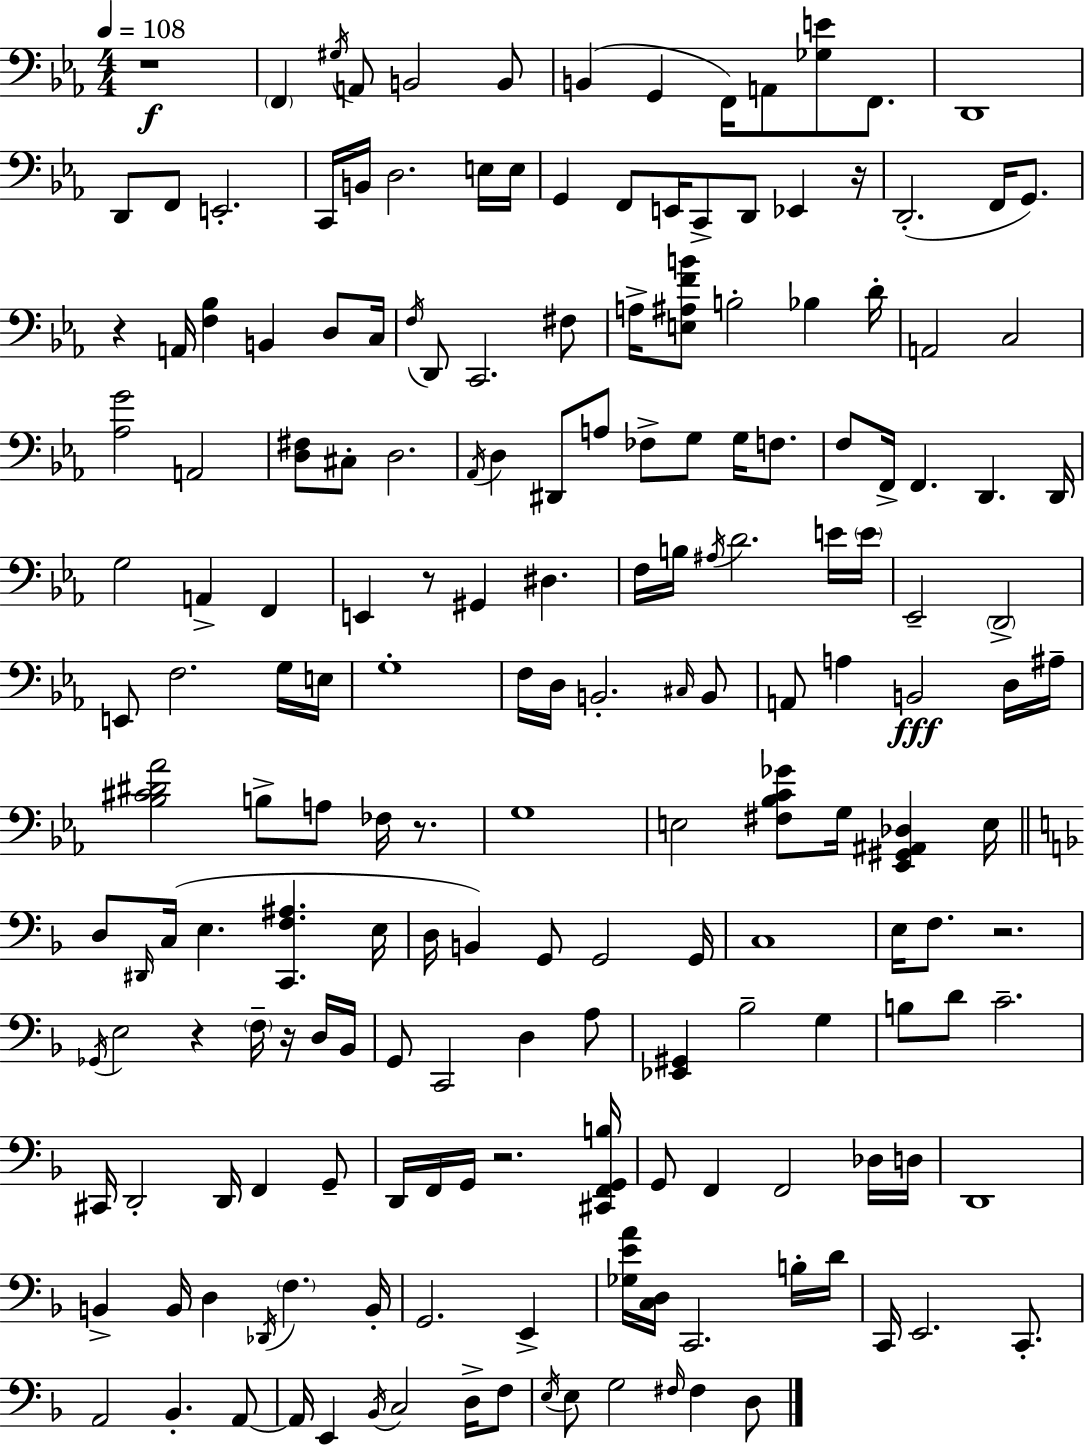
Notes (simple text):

R/w F2/q {G#3/s} A2/e B2/h B2/e B2/q G2/q F2/s A2/e [Gb3,E4]/e F2/e. D2/w D2/e F2/e E2/h. C2/s B2/s D3/h. E3/s E3/s G2/q F2/e E2/s C2/e D2/e Eb2/q R/s D2/h. F2/s G2/e. R/q A2/s [F3,Bb3]/q B2/q D3/e C3/s {F3/s} D2/e C2/h. F#3/e A3/s [E3,A#3,F4,B4]/e B3/h Bb3/q D4/s A2/h C3/h [Ab3,G4]/h A2/h [D3,F#3]/e C#3/e D3/h. {Ab2/s} D3/q D#2/e A3/e Fb3/e G3/e G3/s F3/e. F3/e F2/s F2/q. D2/q. D2/s G3/h A2/q F2/q E2/q R/e G#2/q D#3/q. F3/s B3/s {A#3/s} D4/h. E4/s E4/s Eb2/h D2/h E2/e F3/h. G3/s E3/s G3/w F3/s D3/s B2/h. {C#3/s} B2/e A2/e A3/q B2/h D3/s A#3/s [Bb3,C#4,D#4,Ab4]/h B3/e A3/e Fb3/s R/e. G3/w E3/h [F#3,Bb3,C4,Gb4]/e G3/s [Eb2,G#2,A#2,Db3]/q E3/s D3/e {D#2/s} C3/s E3/q. [C2,F3,A#3]/q. E3/s D3/s B2/q G2/e G2/h G2/s C3/w E3/s F3/e. R/h. {Gb2/s} E3/h R/q F3/s R/s D3/s Bb2/s G2/e C2/h D3/q A3/e [Eb2,G#2]/q Bb3/h G3/q B3/e D4/e C4/h. C#2/s D2/h D2/s F2/q G2/e D2/s F2/s G2/s R/h. [C#2,F2,G2,B3]/s G2/e F2/q F2/h Db3/s D3/s D2/w B2/q B2/s D3/q {Db2/s} F3/q. B2/s G2/h. E2/q [Gb3,E4,A4]/s [C3,D3]/s C2/h. B3/s D4/s C2/s E2/h. C2/e. A2/h Bb2/q. A2/e A2/s E2/q {Bb2/s} C3/h D3/s F3/e {E3/s} E3/e G3/h {F#3/s} F#3/q D3/e